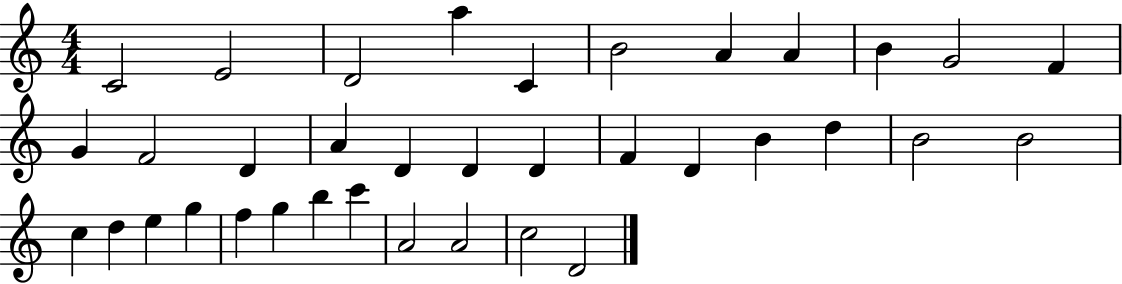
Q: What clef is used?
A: treble